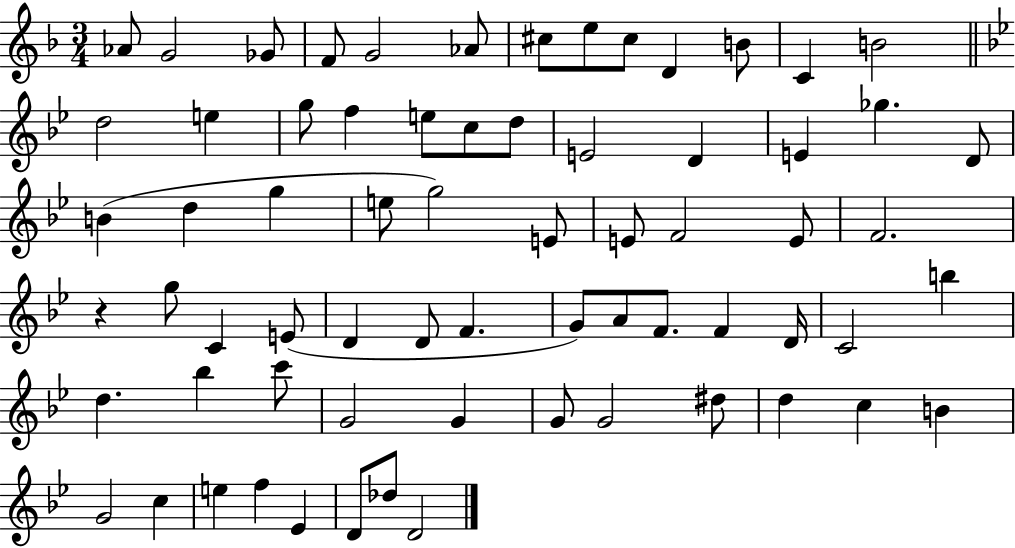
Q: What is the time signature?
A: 3/4